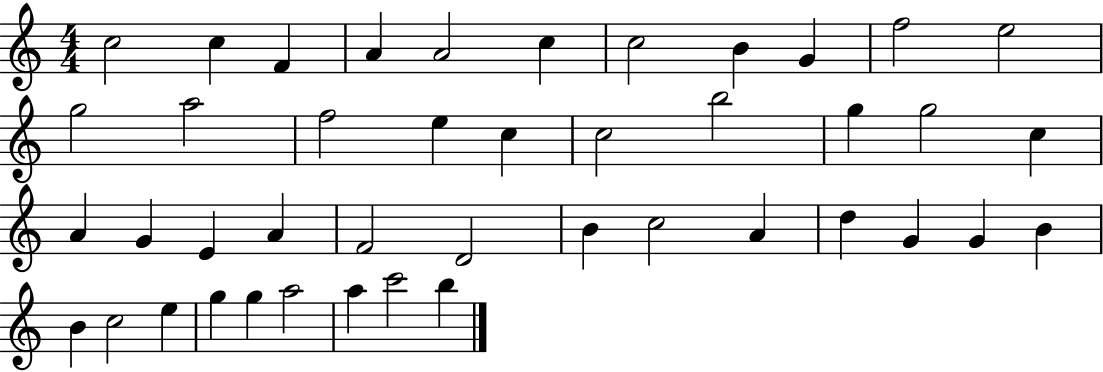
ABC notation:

X:1
T:
M:4/4
L:1/8
K:C
c4 c2 F2 | A2 A4 c2 | c4 B2 G2 | f4 e4 |
g4 a4 | f4 e2 c2 | c4 b4 | g2 g4 c2 |
A2 G2 E2 A2 | F4 D4 | B2 c4 A2 | d2 G2 G2 B2 |
B2 c4 e2 | g2 g2 a4 | a2 c'4 b2 |]